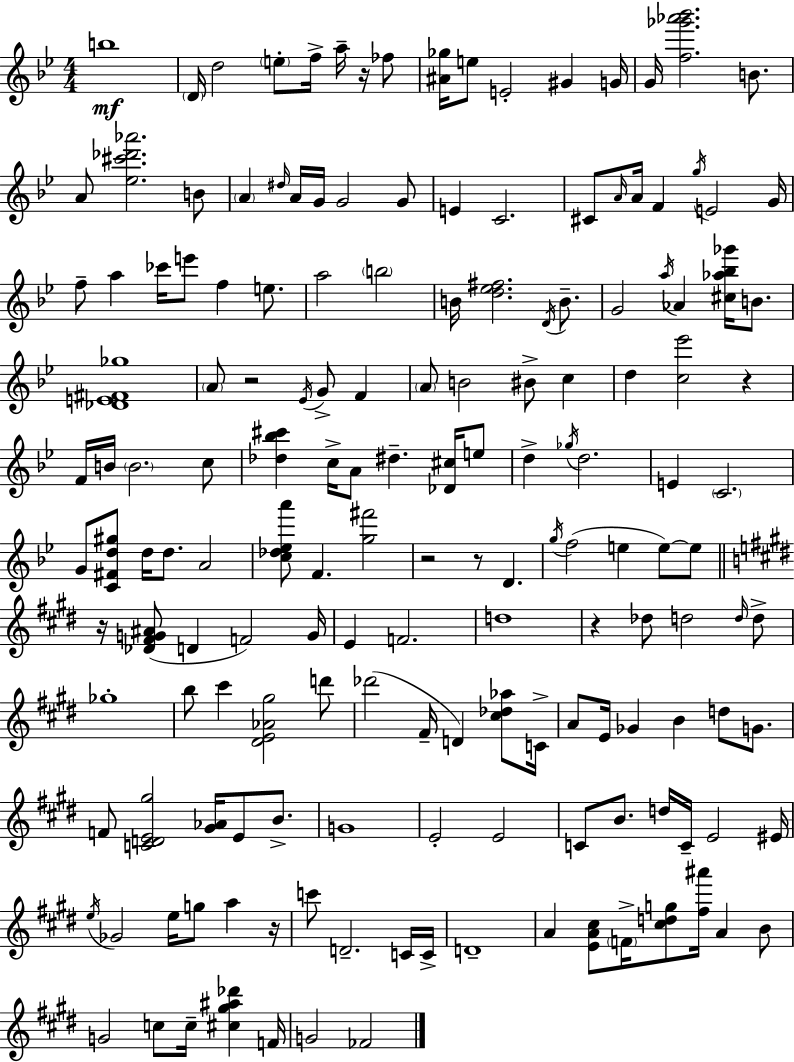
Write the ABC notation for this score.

X:1
T:
M:4/4
L:1/8
K:Bb
!mf!=b8 | D/2 d4 .=e !accent!f/2 !tenuto!a/2 z/2 _f | [^A_g]/2 =e .=E4 ^G2 =G/2 | G/2 [f_g'_a'b']6 =B3/2 |
A [e^c'_d'_a']6 =B | A2 {^d/2} A/2 G/2 G4 G | =E2 C6 | ^C {A/2} A/2 F2 {/g/2} =E4 G/2 |
!tenuto!f a2 _c'/2 =e' f2 =e3/2 | a4 =b4 | =B/2 [de^f]6 {/D/2} !tenuto!=B3/2 | G4 {/a/2} _A2 [^c_ab_g']/2 =B3/2 |
[_D=E^F_g]8 | A z4 {/E/2} !accent!G F2 | A =B4 !accent!^B c2 | d2 [ce']4 z2 |
F/2 =B/2 =B6 c | [_db^c']2 !accent!=c/2 A !tenuto!^d3 [_D^c]/2 =e | !accent!d2 {/_g/2} d6 | =E2 C6 |
G [C^Fd^g] d/2 d3/2 A4 | [c_dea'] F3 [g^f']4 | z4 z D3 | {/g/2} (f4 =e2 =e-) =e ||
K:E
z/2 ([_DF=G^A] =D2 =F4) =G/2 | E2 =F6 | =d8 | z2 _d =d4 {=d/2} !accent!=d |
._g8 | b c'2 [DE_Ag]4 =d' | (_d'4 !tenuto!F/2 =D2) [c_d_a] !accent!=C/2 | A E/2 _G2 B2 =d =G3/2 |
=F [=C=DEg]4 [G_A]/2 E !accent!B3/2 | =G8 | .E4 E4 | =C B3/2 =d/2 !tenuto!=C/2 E4 ^E/2 |
{/e/2} _G4 e/2 =g a2 z/2 | =c' !tenuto!=D6 =C/2 !accent!=C/2 | !tenuto!=D8 | A2 [EAc] !accent!=F/2 [c=d=g] [^f^a']/2 =A2 B |
=G4 =c !tenuto!=c/2 [^c^g^a_d']2 =F/2 | =G4 _F4 |]